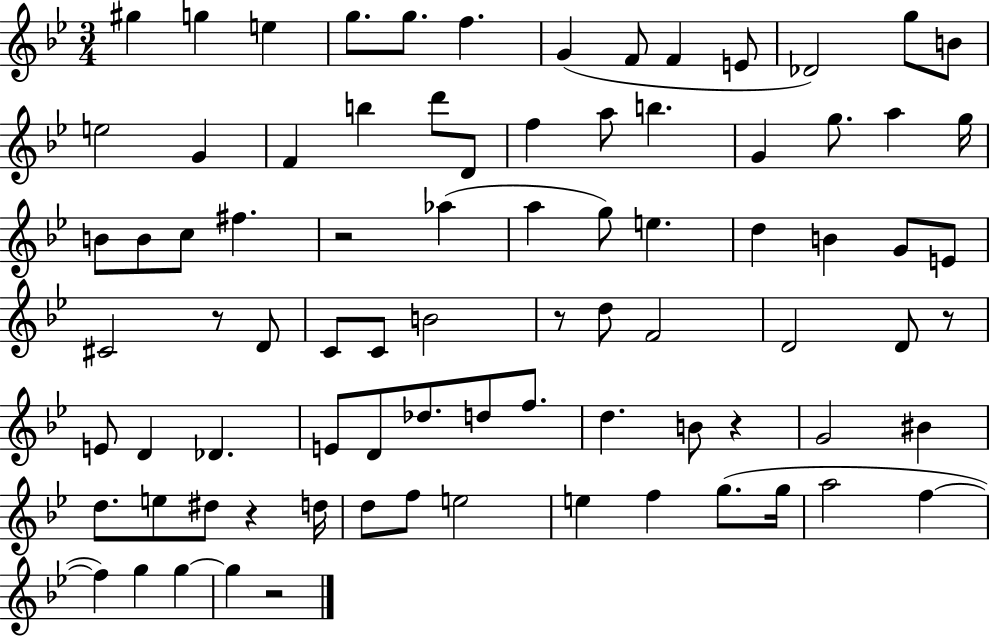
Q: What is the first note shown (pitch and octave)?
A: G#5